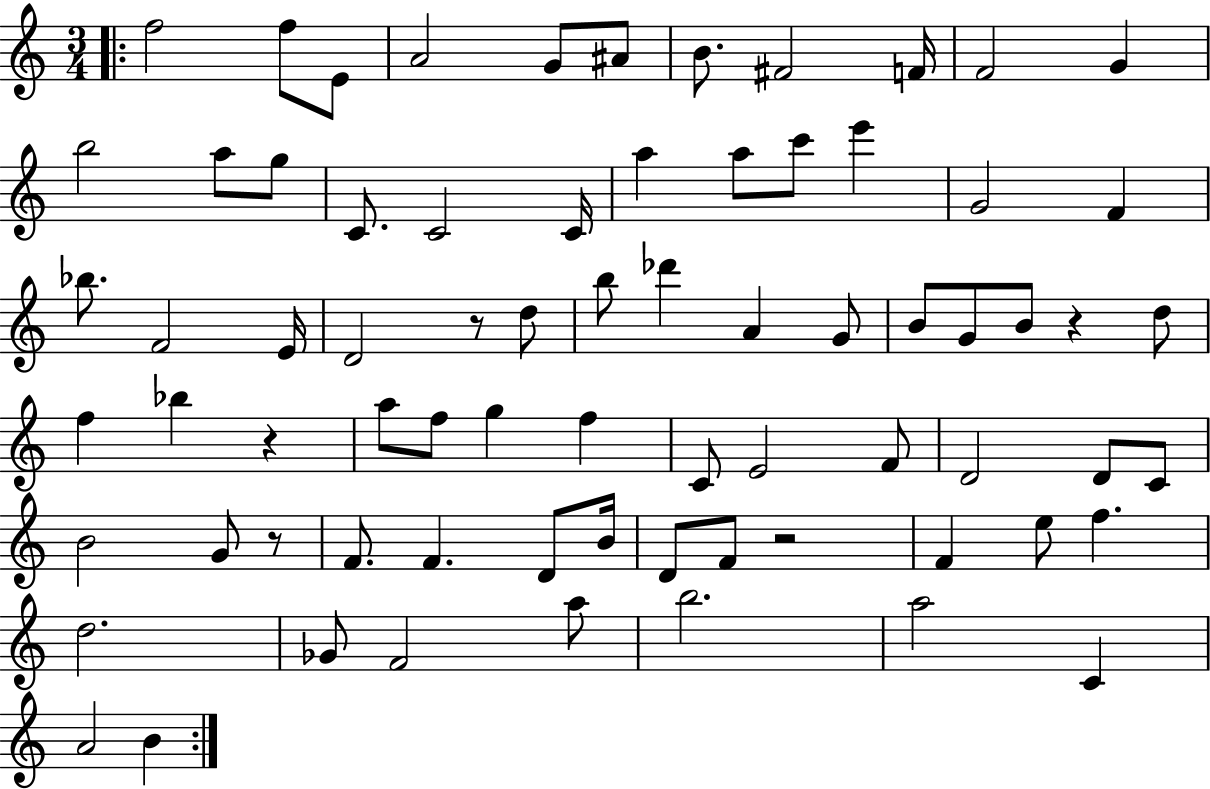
{
  \clef treble
  \numericTimeSignature
  \time 3/4
  \key c \major
  \repeat volta 2 { \bar ".|:" f''2 f''8 e'8 | a'2 g'8 ais'8 | b'8. fis'2 f'16 | f'2 g'4 | \break b''2 a''8 g''8 | c'8. c'2 c'16 | a''4 a''8 c'''8 e'''4 | g'2 f'4 | \break bes''8. f'2 e'16 | d'2 r8 d''8 | b''8 des'''4 a'4 g'8 | b'8 g'8 b'8 r4 d''8 | \break f''4 bes''4 r4 | a''8 f''8 g''4 f''4 | c'8 e'2 f'8 | d'2 d'8 c'8 | \break b'2 g'8 r8 | f'8. f'4. d'8 b'16 | d'8 f'8 r2 | f'4 e''8 f''4. | \break d''2. | ges'8 f'2 a''8 | b''2. | a''2 c'4 | \break a'2 b'4 | }
}